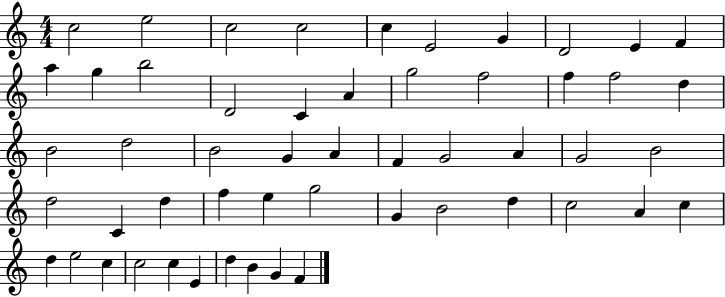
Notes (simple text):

C5/h E5/h C5/h C5/h C5/q E4/h G4/q D4/h E4/q F4/q A5/q G5/q B5/h D4/h C4/q A4/q G5/h F5/h F5/q F5/h D5/q B4/h D5/h B4/h G4/q A4/q F4/q G4/h A4/q G4/h B4/h D5/h C4/q D5/q F5/q E5/q G5/h G4/q B4/h D5/q C5/h A4/q C5/q D5/q E5/h C5/q C5/h C5/q E4/q D5/q B4/q G4/q F4/q